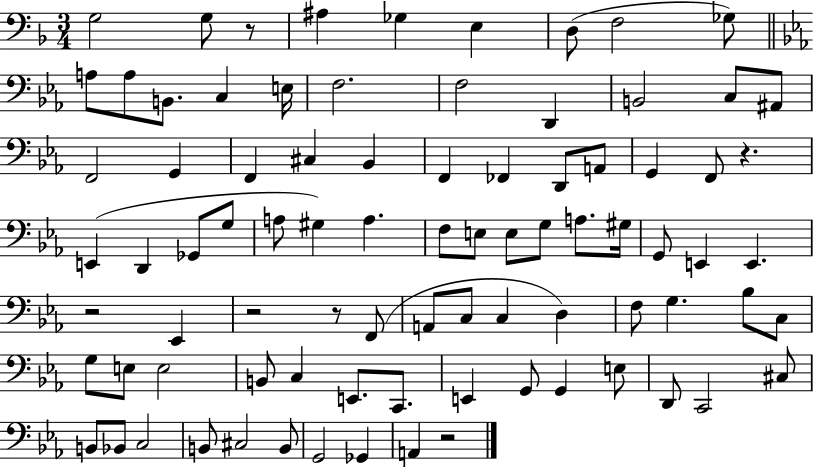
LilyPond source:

{
  \clef bass
  \numericTimeSignature
  \time 3/4
  \key f \major
  g2 g8 r8 | ais4 ges4 e4 | d8( f2 ges8) | \bar "||" \break \key c \minor a8 a8 b,8. c4 e16 | f2. | f2 d,4 | b,2 c8 ais,8 | \break f,2 g,4 | f,4 cis4 bes,4 | f,4 fes,4 d,8 a,8 | g,4 f,8 r4. | \break e,4( d,4 ges,8 g8 | a8 gis4) a4. | f8 e8 e8 g8 a8. gis16 | g,8 e,4 e,4. | \break r2 ees,4 | r2 r8 f,8( | a,8 c8 c4 d4) | f8 g4. bes8 c8 | \break g8 e8 e2 | b,8 c4 e,8. c,8. | e,4 g,8 g,4 e8 | d,8 c,2 cis8 | \break b,8 bes,8 c2 | b,8 cis2 b,8 | g,2 ges,4 | a,4 r2 | \break \bar "|."
}